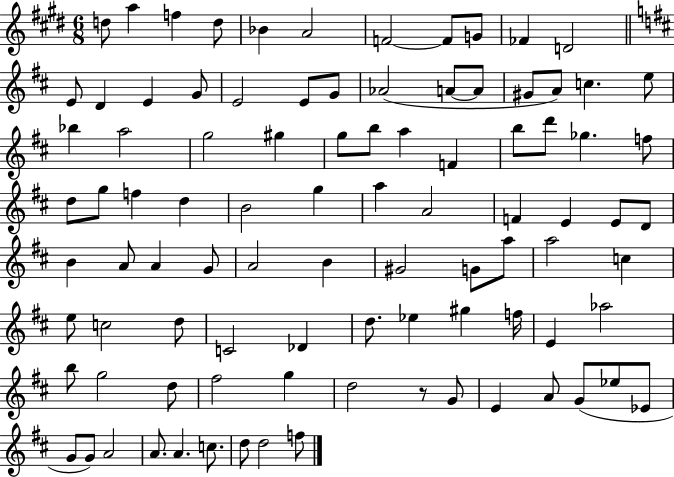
D5/e A5/q F5/q D5/e Bb4/q A4/h F4/h F4/e G4/e Fb4/q D4/h E4/e D4/q E4/q G4/e E4/h E4/e G4/e Ab4/h A4/e A4/e G#4/e A4/e C5/q. E5/e Bb5/q A5/h G5/h G#5/q G5/e B5/e A5/q F4/q B5/e D6/e Gb5/q. F5/e D5/e G5/e F5/q D5/q B4/h G5/q A5/q A4/h F4/q E4/q E4/e D4/e B4/q A4/e A4/q G4/e A4/h B4/q G#4/h G4/e A5/e A5/h C5/q E5/e C5/h D5/e C4/h Db4/q D5/e. Eb5/q G#5/q F5/s E4/q Ab5/h B5/e G5/h D5/e F#5/h G5/q D5/h R/e G4/e E4/q A4/e G4/e Eb5/e Eb4/e G4/e G4/e A4/h A4/e. A4/q. C5/e. D5/e D5/h F5/e